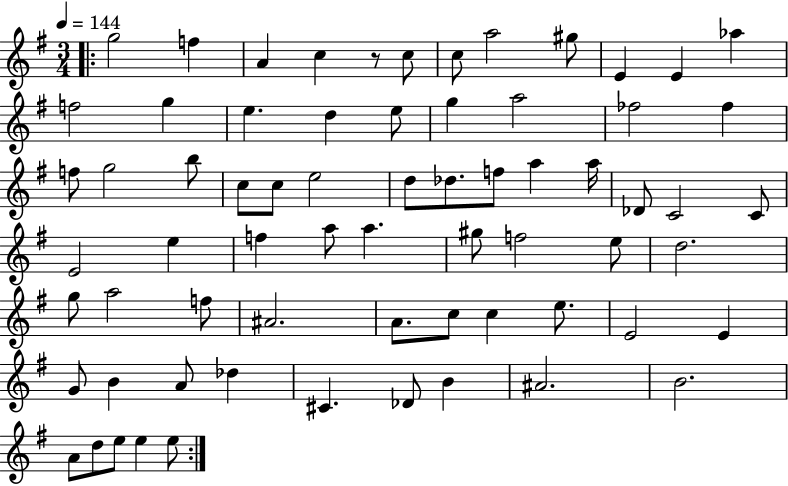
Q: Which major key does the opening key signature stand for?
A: G major